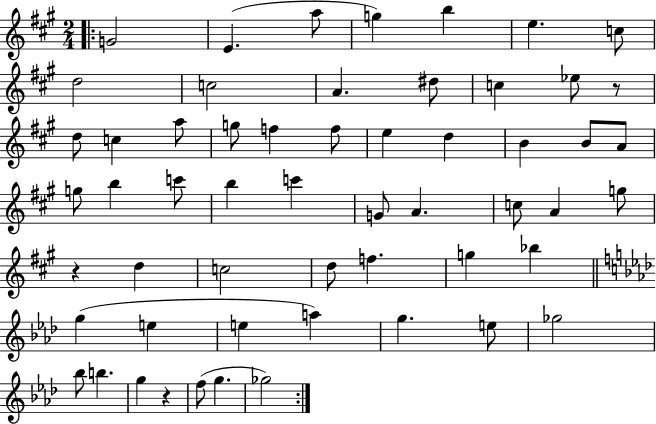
X:1
T:
M:2/4
L:1/8
K:A
|: =G4 | (E3 a | =g2) b2 | e3 =c |
d4 | =c4 | A3 ^d | =c2 _e z |
d =c2 a | =g =f2 =f | e2 d2 | B2 B A |
=g b2 =c' | b2 =c'2 | =G A3 | =c A2 =g |
z2 d2 | =c4 | d =f3 | =g2 _b2 ||
K:Ab
(g2 =e2 | =e2 =a2) | g3 =e | _g4 |
b =b3 | g2 z2 | (f g3 | _g4) :|